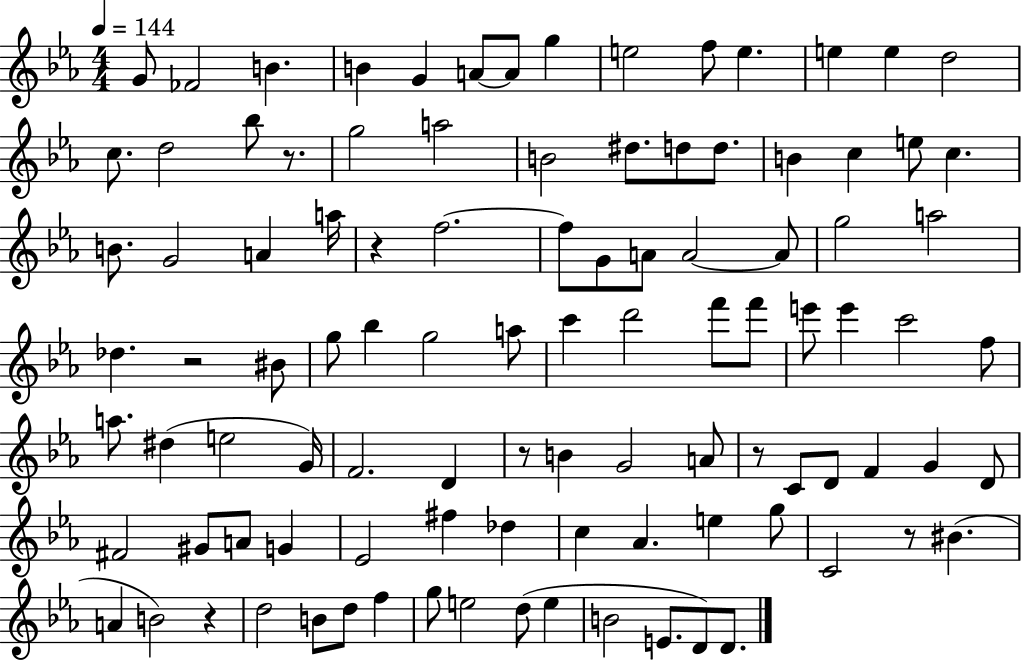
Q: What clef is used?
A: treble